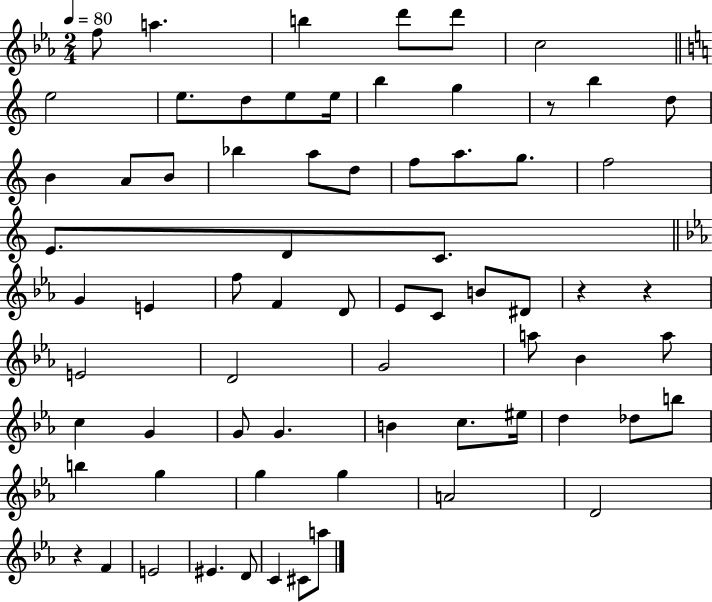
{
  \clef treble
  \numericTimeSignature
  \time 2/4
  \key ees \major
  \tempo 4 = 80
  f''8 a''4. | b''4 d'''8 d'''8 | c''2 | \bar "||" \break \key c \major e''2 | e''8. d''8 e''8 e''16 | b''4 g''4 | r8 b''4 d''8 | \break b'4 a'8 b'8 | bes''4 a''8 d''8 | f''8 a''8. g''8. | f''2 | \break e'8. d'8 c'8. | \bar "||" \break \key c \minor g'4 e'4 | f''8 f'4 d'8 | ees'8 c'8 b'8 dis'8 | r4 r4 | \break e'2 | d'2 | g'2 | a''8 bes'4 a''8 | \break c''4 g'4 | g'8 g'4. | b'4 c''8. eis''16 | d''4 des''8 b''8 | \break b''4 g''4 | g''4 g''4 | a'2 | d'2 | \break r4 f'4 | e'2 | eis'4. d'8 | c'4 cis'8 a''8 | \break \bar "|."
}